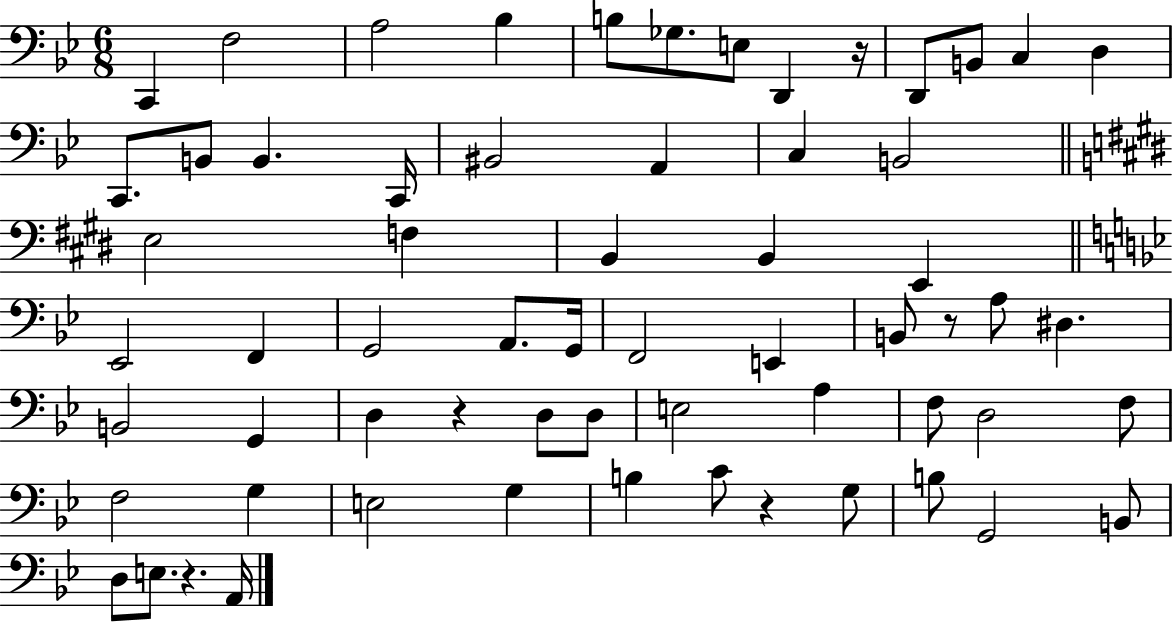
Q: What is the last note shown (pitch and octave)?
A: A2